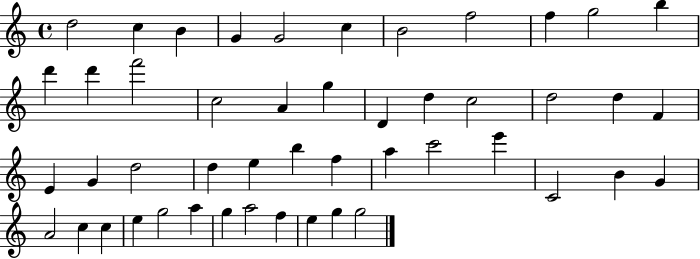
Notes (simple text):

D5/h C5/q B4/q G4/q G4/h C5/q B4/h F5/h F5/q G5/h B5/q D6/q D6/q F6/h C5/h A4/q G5/q D4/q D5/q C5/h D5/h D5/q F4/q E4/q G4/q D5/h D5/q E5/q B5/q F5/q A5/q C6/h E6/q C4/h B4/q G4/q A4/h C5/q C5/q E5/q G5/h A5/q G5/q A5/h F5/q E5/q G5/q G5/h